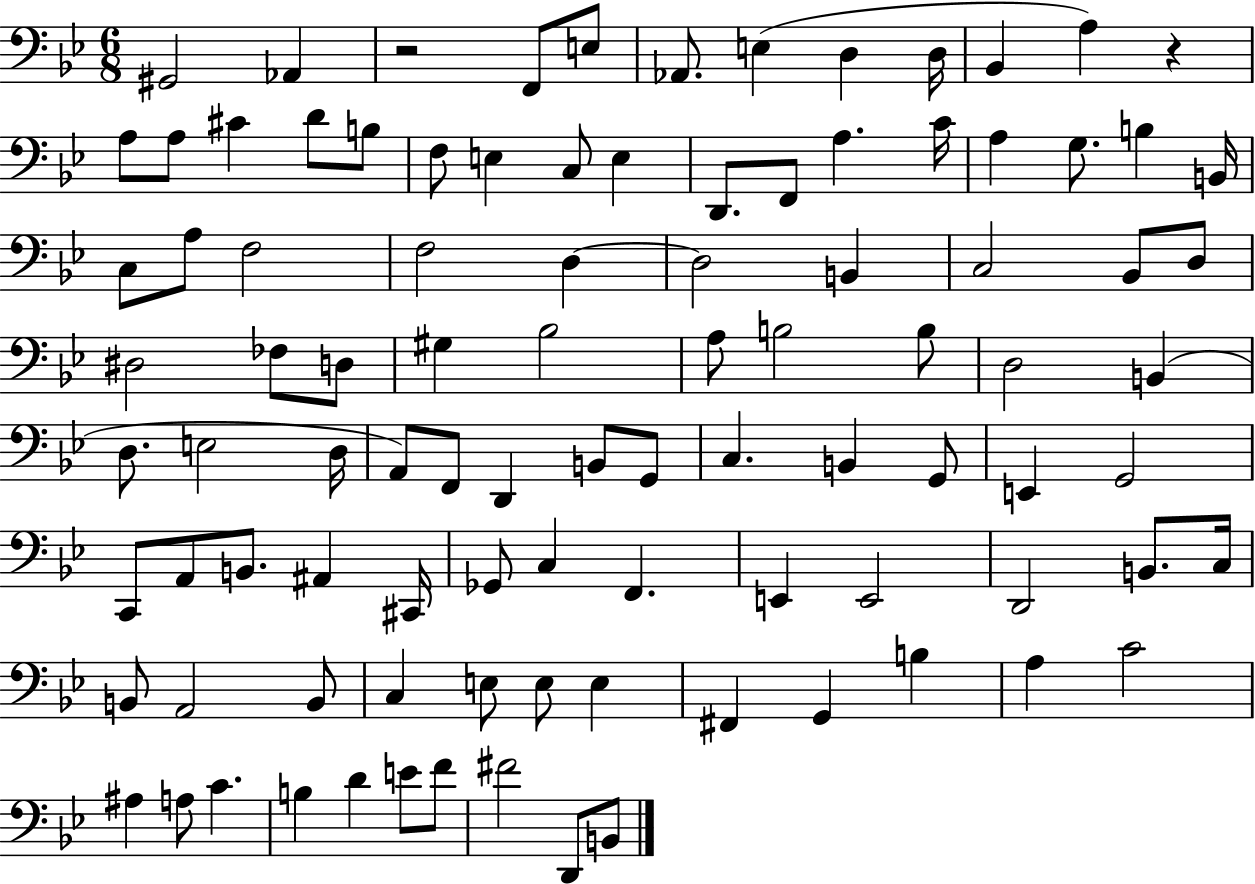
G#2/h Ab2/q R/h F2/e E3/e Ab2/e. E3/q D3/q D3/s Bb2/q A3/q R/q A3/e A3/e C#4/q D4/e B3/e F3/e E3/q C3/e E3/q D2/e. F2/e A3/q. C4/s A3/q G3/e. B3/q B2/s C3/e A3/e F3/h F3/h D3/q D3/h B2/q C3/h Bb2/e D3/e D#3/h Fb3/e D3/e G#3/q Bb3/h A3/e B3/h B3/e D3/h B2/q D3/e. E3/h D3/s A2/e F2/e D2/q B2/e G2/e C3/q. B2/q G2/e E2/q G2/h C2/e A2/e B2/e. A#2/q C#2/s Gb2/e C3/q F2/q. E2/q E2/h D2/h B2/e. C3/s B2/e A2/h B2/e C3/q E3/e E3/e E3/q F#2/q G2/q B3/q A3/q C4/h A#3/q A3/e C4/q. B3/q D4/q E4/e F4/e F#4/h D2/e B2/e